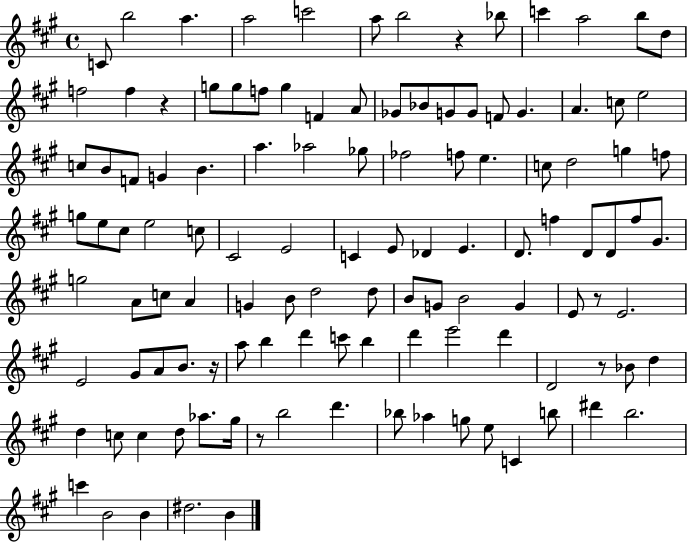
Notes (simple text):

C4/e B5/h A5/q. A5/h C6/h A5/e B5/h R/q Bb5/e C6/q A5/h B5/e D5/e F5/h F5/q R/q G5/e G5/e F5/e G5/q F4/q A4/e Gb4/e Bb4/e G4/e G4/e F4/e G4/q. A4/q. C5/e E5/h C5/e B4/e F4/e G4/q B4/q. A5/q. Ab5/h Gb5/e Fb5/h F5/e E5/q. C5/e D5/h G5/q F5/e G5/e E5/e C#5/e E5/h C5/e C#4/h E4/h C4/q E4/e Db4/q E4/q. D4/e. F5/q D4/e D4/e F5/e G#4/e. G5/h A4/e C5/e A4/q G4/q B4/e D5/h D5/e B4/e G4/e B4/h G4/q E4/e R/e E4/h. E4/h G#4/e A4/e B4/e. R/s A5/e B5/q D6/q C6/e B5/q D6/q E6/h D6/q D4/h R/e Bb4/e D5/q D5/q C5/e C5/q D5/e Ab5/e. G#5/s R/e B5/h D6/q. Bb5/e Ab5/q G5/e E5/e C4/q B5/e D#6/q B5/h. C6/q B4/h B4/q D#5/h. B4/q